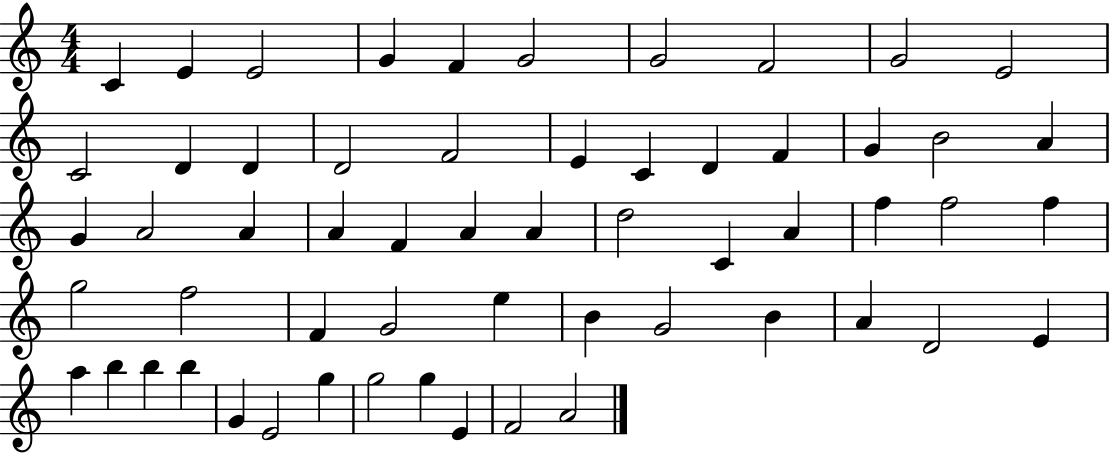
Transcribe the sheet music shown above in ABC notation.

X:1
T:
M:4/4
L:1/8
K:C
C2 E2 E4 | G2 F2 G4 | G4 F4 | G4 E4 |
C4 D2 D2 | D4 F4 | E2 C2 D2 F2 | G2 B4 A2 |
G2 A4 A2 | A2 F2 A2 A2 | d4 C2 A2 | f2 f4 f2 |
g4 f4 | F2 G4 e2 | B2 G4 B2 | A2 D4 E2 |
a2 b2 b2 b2 | G2 E4 g2 | g4 g2 E2 | F4 A4 |]